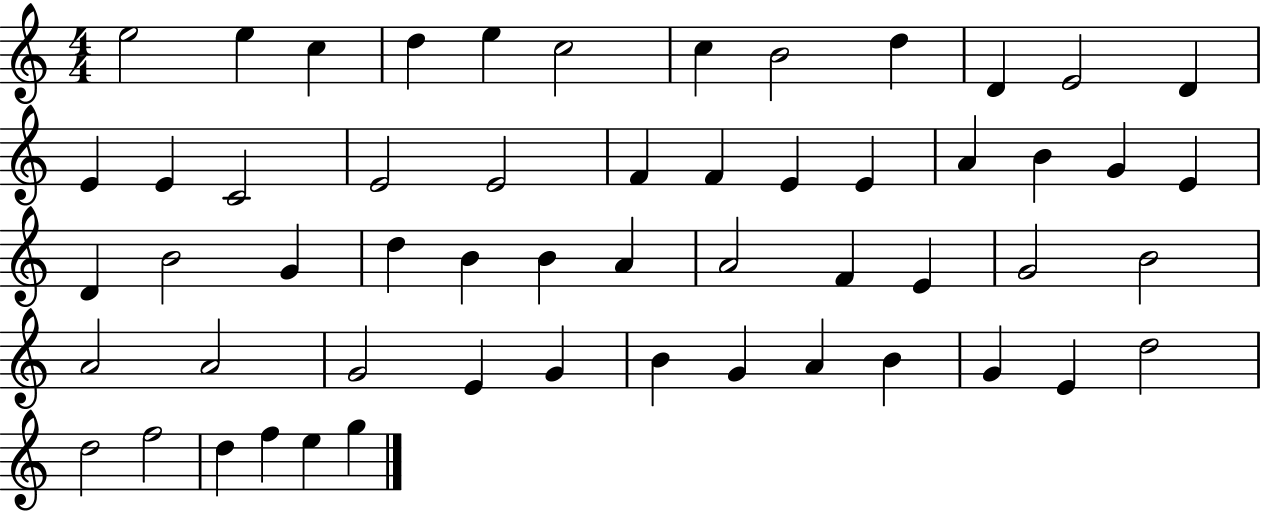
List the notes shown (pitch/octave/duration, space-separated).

E5/h E5/q C5/q D5/q E5/q C5/h C5/q B4/h D5/q D4/q E4/h D4/q E4/q E4/q C4/h E4/h E4/h F4/q F4/q E4/q E4/q A4/q B4/q G4/q E4/q D4/q B4/h G4/q D5/q B4/q B4/q A4/q A4/h F4/q E4/q G4/h B4/h A4/h A4/h G4/h E4/q G4/q B4/q G4/q A4/q B4/q G4/q E4/q D5/h D5/h F5/h D5/q F5/q E5/q G5/q